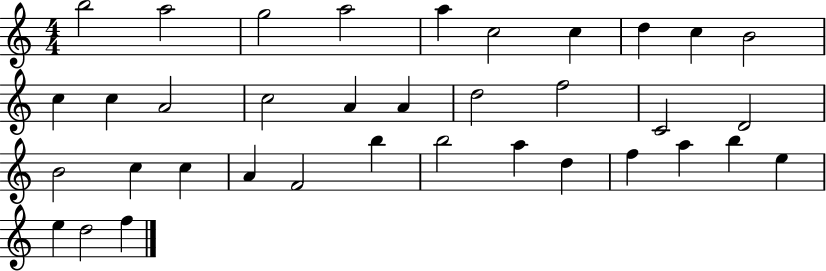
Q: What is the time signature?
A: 4/4